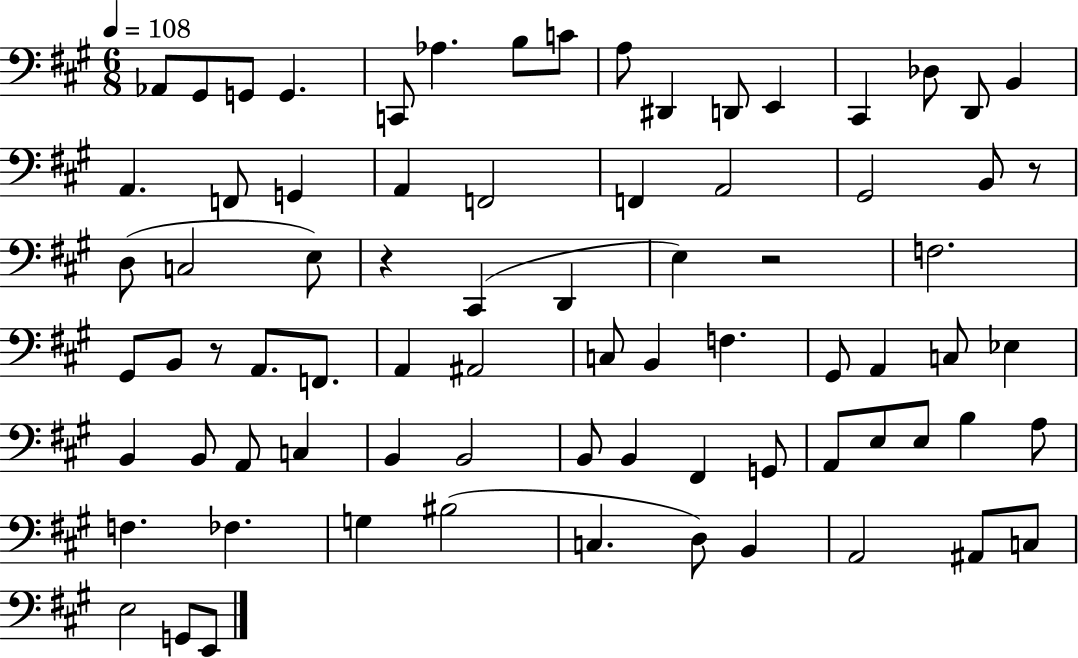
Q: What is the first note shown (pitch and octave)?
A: Ab2